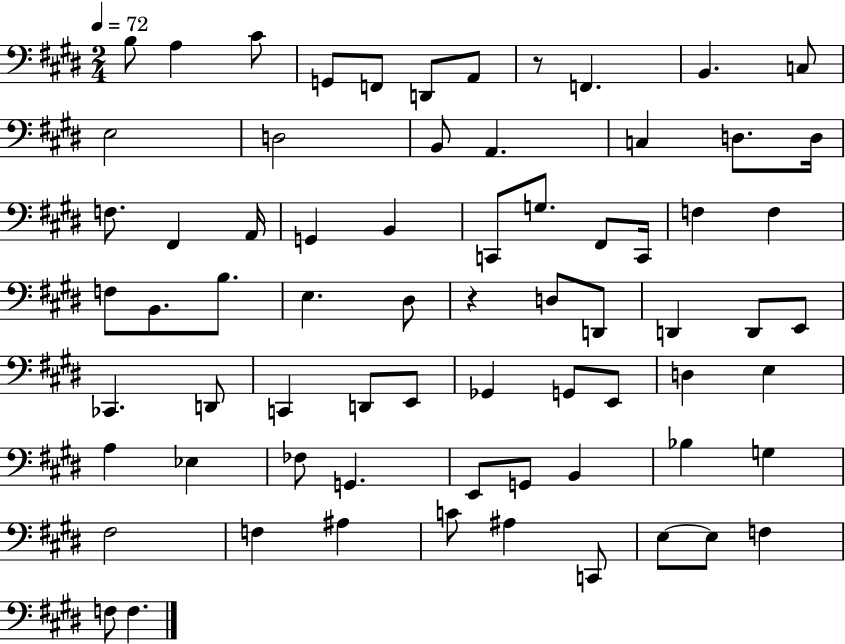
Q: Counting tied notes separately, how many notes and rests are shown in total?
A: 70